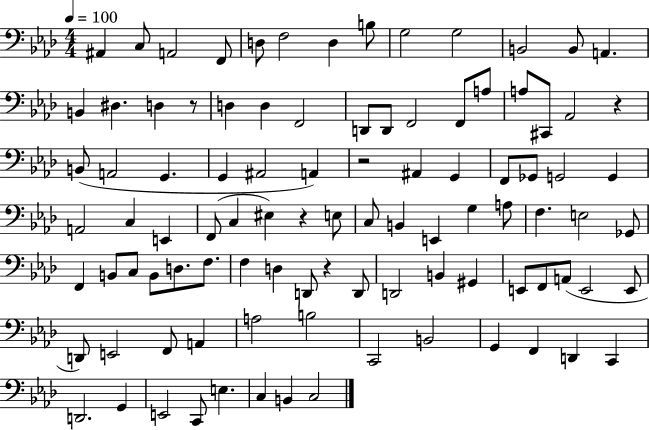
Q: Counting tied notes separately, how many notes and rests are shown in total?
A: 97